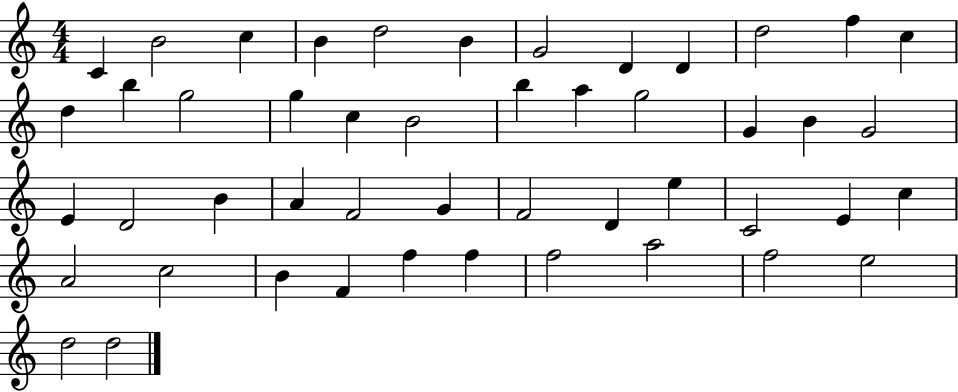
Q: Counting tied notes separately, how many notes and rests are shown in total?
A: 48